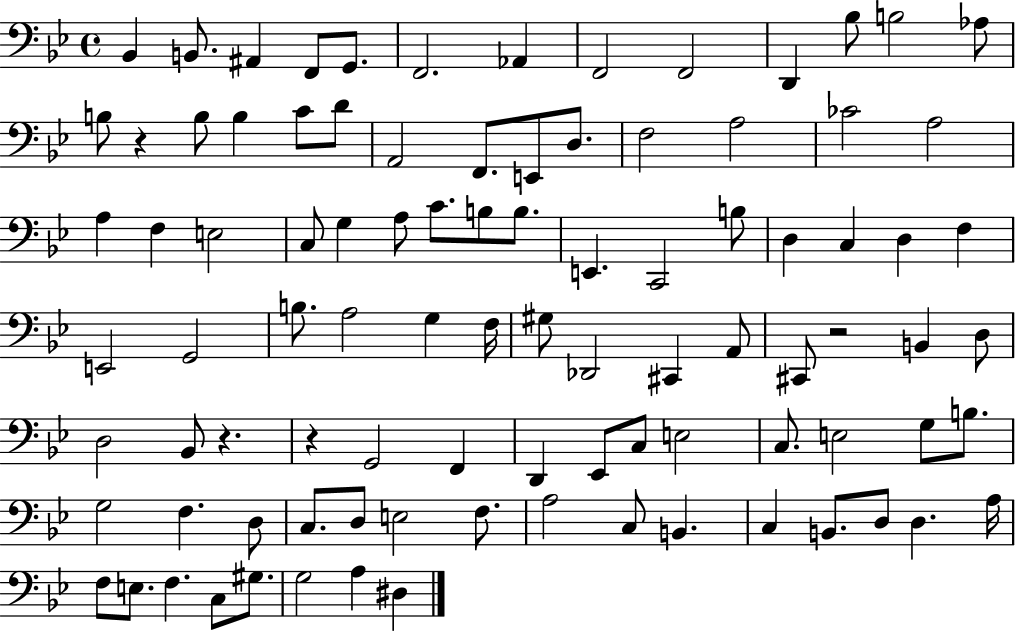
X:1
T:
M:C
L:1/8
K:Bb clef=bass
B,,2 =B,,3/2 ^A,,2 F,, G,,3/2 | F,,6 _A,,2 | F,,4 F,,4 | D,,2 B, =B,4 _A, |
=B, z2 =B, =B,2 C D | A,,4 F,,3/2 =E,, D,3/2 | F,4 A,4 | _C4 A,4 |
A,2 F,2 =E,4 | C, G,2 A, C3/2 =B, =B,3/2 | =E,,3 C,,4 =B, | D,2 C,2 D,2 F,2 |
=E,,4 G,,4 | =B,3/2 A,4 G,2 F,/2 | ^G, _D,,4 ^C,,2 A,, | ^C,, z4 =B,,2 D, |
D,4 B,, z3 | z2 G,,4 F,,2 | D,,2 E,, C, =E,4 | C,3/2 =E,4 G, =B,3/2 |
G,4 F,3 D, | C,3/2 D, =E,4 F,3/2 | A,4 C, =B,,3 | C,2 =B,,3/2 D, D,3 A,/2 |
F, =E,3/2 F,3 C, ^G,3/2 | G,4 A,2 ^D,2 |]